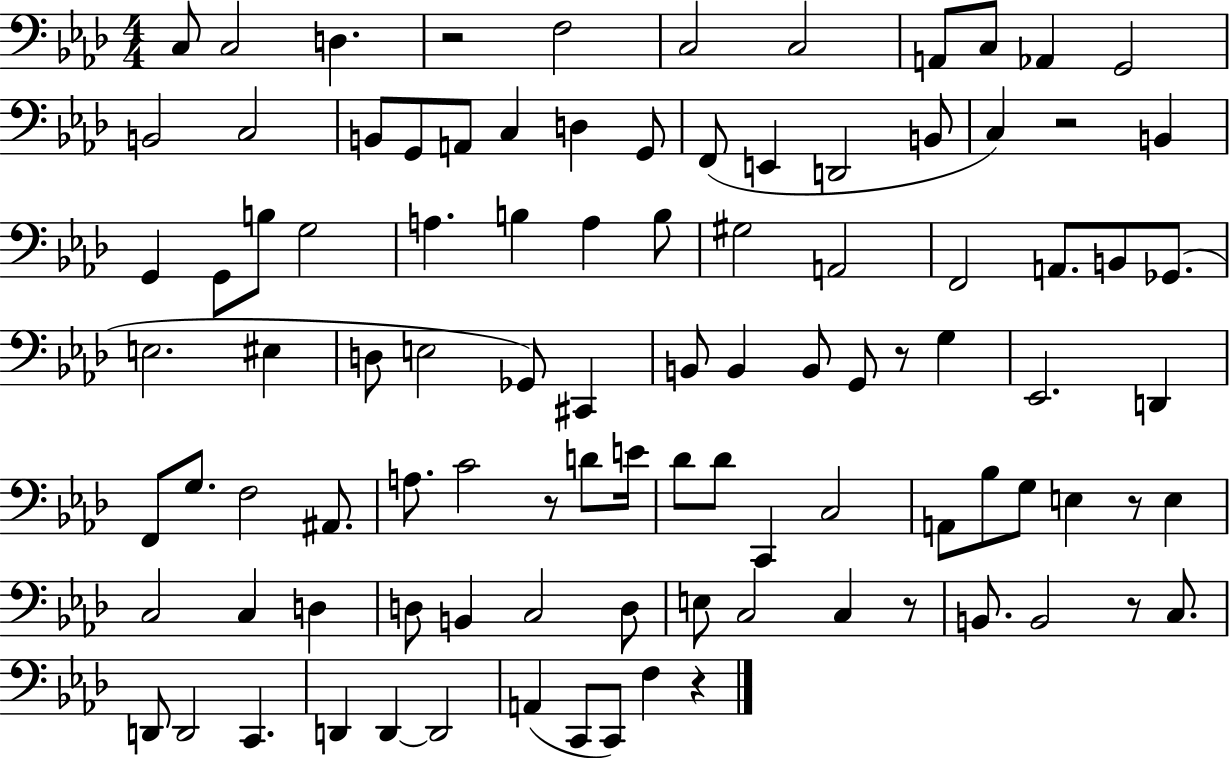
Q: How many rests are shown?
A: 8